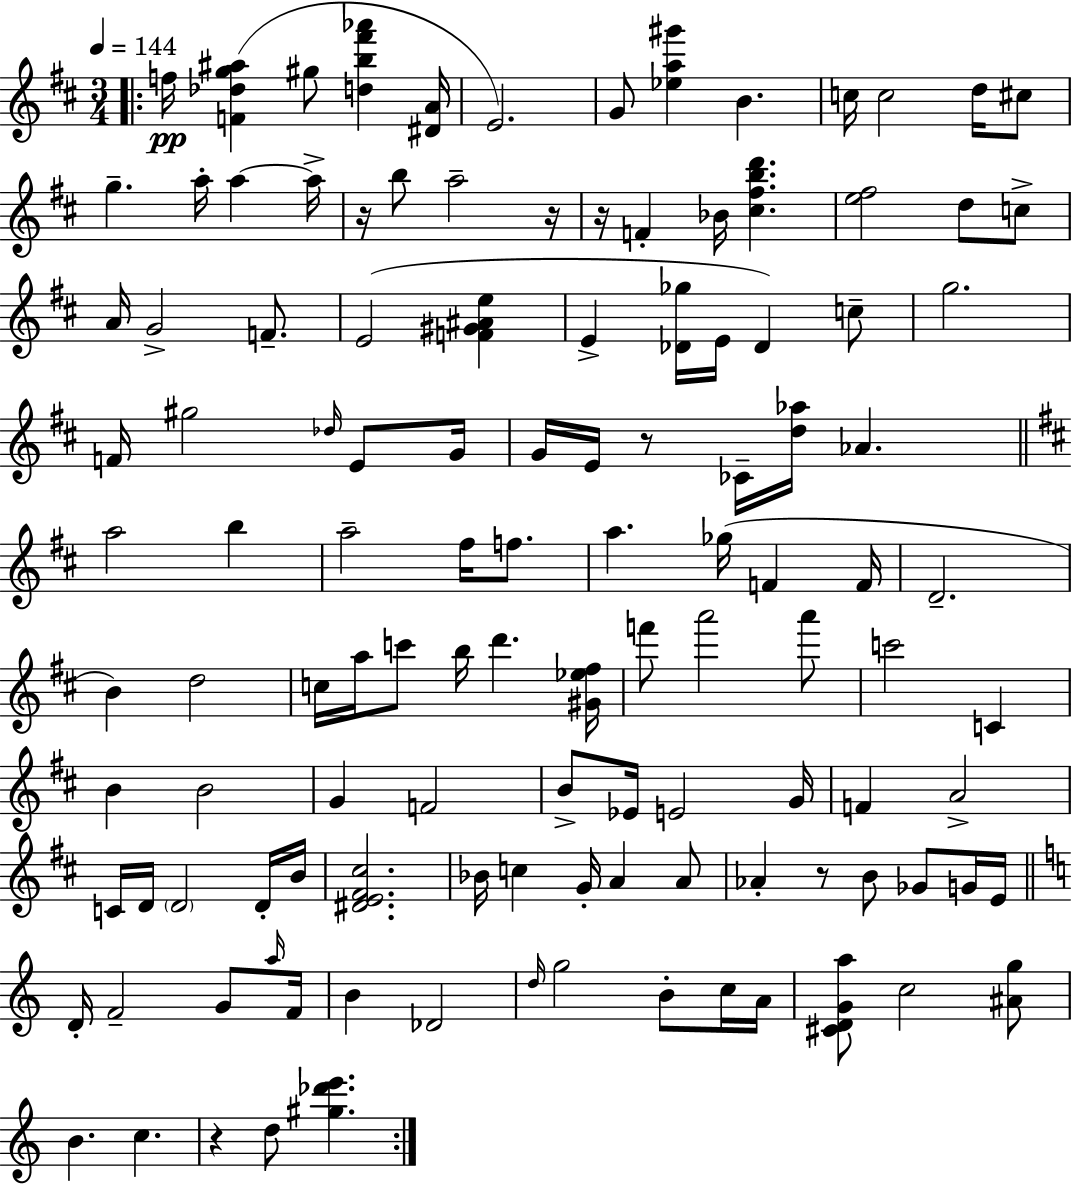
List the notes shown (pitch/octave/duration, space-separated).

F5/s [F4,Db5,G5,A#5]/q G#5/e [D5,B5,F#6,Ab6]/q [D#4,A4]/s E4/h. G4/e [Eb5,A5,G#6]/q B4/q. C5/s C5/h D5/s C#5/e G5/q. A5/s A5/q A5/s R/s B5/e A5/h R/s R/s F4/q Bb4/s [C#5,F#5,B5,D6]/q. [E5,F#5]/h D5/e C5/e A4/s G4/h F4/e. E4/h [F4,G#4,A#4,E5]/q E4/q [Db4,Gb5]/s E4/s Db4/q C5/e G5/h. F4/s G#5/h {Db5/s} E4/e G4/s G4/s E4/s R/e Cb4/s [D5,Ab5]/s Ab4/q. A5/h B5/q A5/h F#5/s F5/e. A5/q. Gb5/s F4/q F4/s D4/h. B4/q D5/h C5/s A5/s C6/e B5/s D6/q. [G#4,Eb5,F#5]/s F6/e A6/h A6/e C6/h C4/q B4/q B4/h G4/q F4/h B4/e Eb4/s E4/h G4/s F4/q A4/h C4/s D4/s D4/h D4/s B4/s [D#4,E4,F#4,C#5]/h. Bb4/s C5/q G4/s A4/q A4/e Ab4/q R/e B4/e Gb4/e G4/s E4/s D4/s F4/h G4/e {A5/s} F4/s B4/q Db4/h {D5/s} G5/h B4/e C5/s A4/s [C#4,D4,G4,A5]/e C5/h [A#4,G5]/e B4/q. C5/q. R/q D5/e [G#5,Db6,E6]/q.